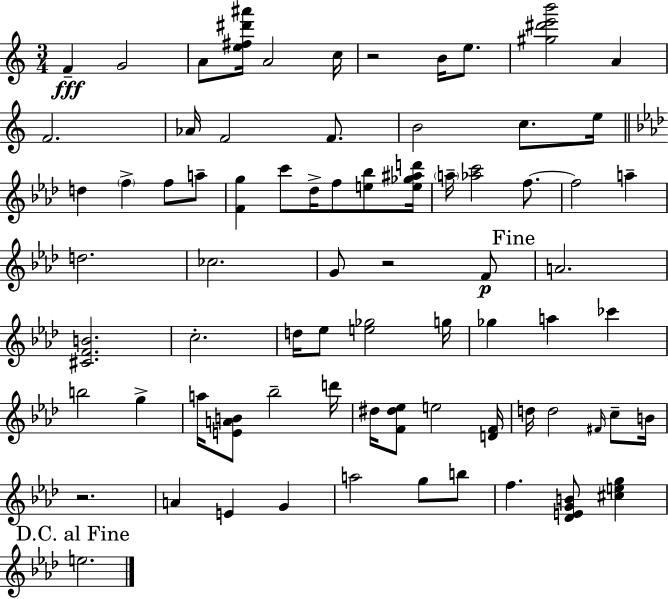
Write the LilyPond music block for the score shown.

{
  \clef treble
  \numericTimeSignature
  \time 3/4
  \key a \minor
  f'4--\fff g'2 | a'8 <e'' fis'' dis''' ais'''>16 a'2 c''16 | r2 b'16 e''8. | <gis'' dis''' e''' b'''>2 a'4 | \break f'2. | aes'16 f'2 f'8. | b'2 c''8. e''16 | \bar "||" \break \key f \minor d''4 \parenthesize f''4-> f''8 a''8-- | <f' g''>4 c'''8 des''16-> f''8 <e'' bes''>8 <e'' ges'' ais'' d'''>16 | \parenthesize a''16-- <aes'' c'''>2 f''8.~ | f''2 a''4-- | \break d''2. | ces''2. | g'8 r2 f'8\p | \once \override Score.RehearsalMark.break-visibility = #begin-of-line-invisible \once \override Score.RehearsalMark.self-alignment-X = #RIGHT \mark "Fine" a'2. | \break <cis' f' b'>2. | c''2.-. | d''16 ees''8 <e'' ges''>2 g''16 | ges''4 a''4 ces'''4 | \break b''2 g''4-> | a''16 <e' a' b'>8 bes''2-- d'''16 | dis''16 <f' dis'' ees''>8 e''2 <d' f'>16 | d''16 d''2 \grace { fis'16 } c''8-- b'16 | \break r2. | a'4 e'4 g'4 | a''2 g''8 b''8 | f''4. <des' e' g' b'>8 <cis'' e'' g''>4 | \break e''2. | \once \override Score.RehearsalMark.break-visibility = #begin-of-line-invisible \once \override Score.RehearsalMark.self-alignment-X = #RIGHT \mark "D.C. al Fine" \bar "|."
}